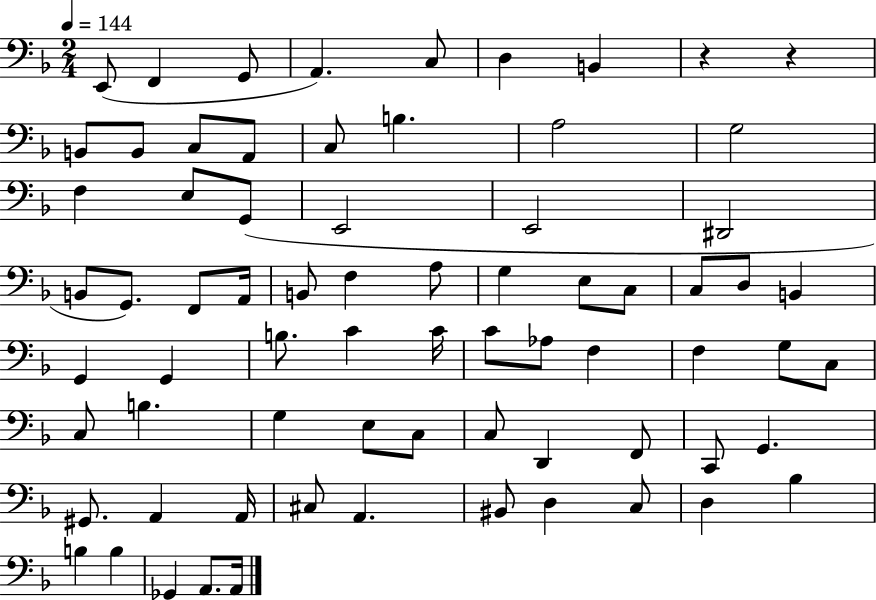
{
  \clef bass
  \numericTimeSignature
  \time 2/4
  \key f \major
  \tempo 4 = 144
  e,8( f,4 g,8 | a,4.) c8 | d4 b,4 | r4 r4 | \break b,8 b,8 c8 a,8 | c8 b4. | a2 | g2 | \break f4 e8 g,8( | e,2 | e,2 | dis,2 | \break b,8 g,8.) f,8 a,16 | b,8 f4 a8 | g4 e8 c8 | c8 d8 b,4 | \break g,4 g,4 | b8. c'4 c'16 | c'8 aes8 f4 | f4 g8 c8 | \break c8 b4. | g4 e8 c8 | c8 d,4 f,8 | c,8 g,4. | \break gis,8. a,4 a,16 | cis8 a,4. | bis,8 d4 c8 | d4 bes4 | \break b4 b4 | ges,4 a,8. a,16 | \bar "|."
}